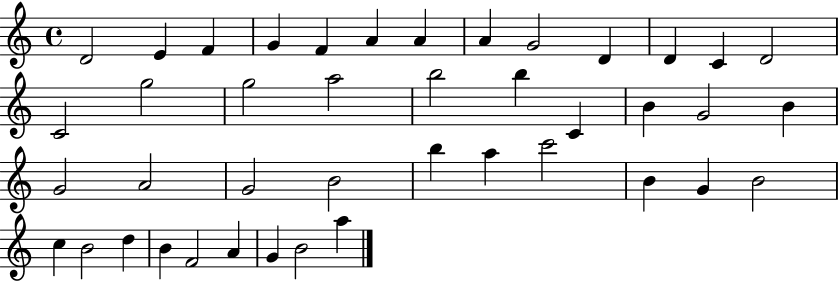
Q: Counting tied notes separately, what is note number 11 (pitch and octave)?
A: D4